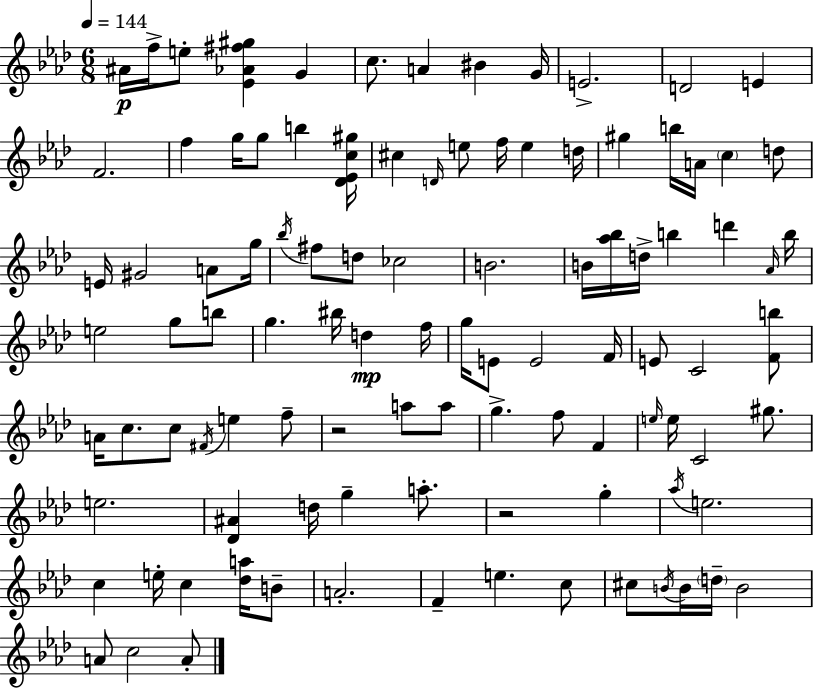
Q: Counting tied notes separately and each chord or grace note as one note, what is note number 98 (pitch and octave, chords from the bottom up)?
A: C5